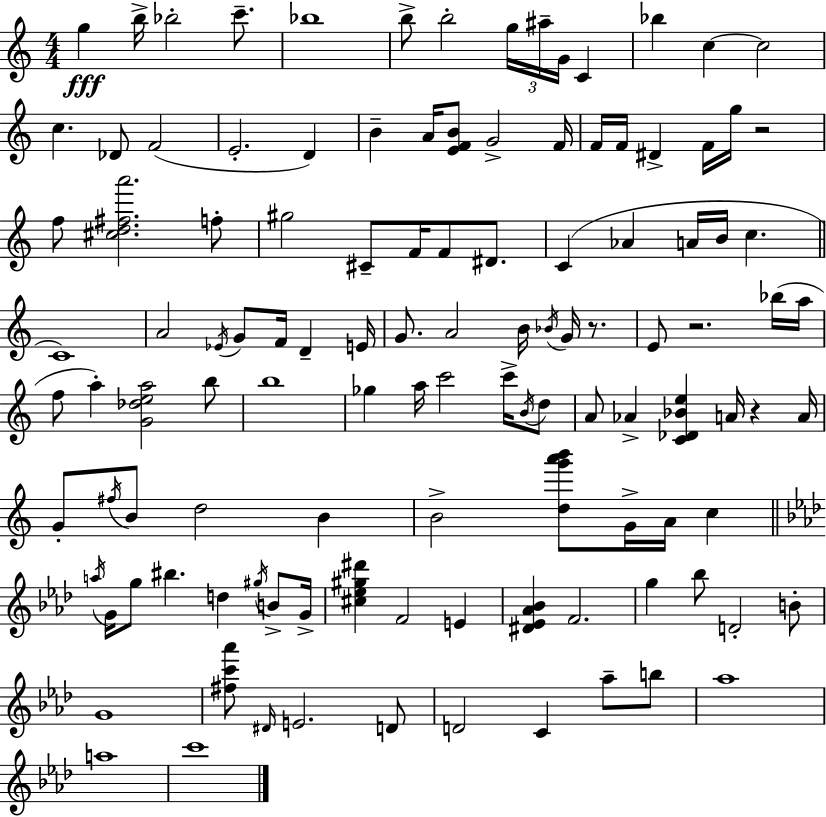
X:1
T:
M:4/4
L:1/8
K:C
!fff!g2 !accent!b/2 ._b4 !tenuto!c'3/2 | _b8 | !accent!b .b4 (3g/2 !tenuto!^a/2 G/2 C2 | _b2 c2- c4 |
c3 _D (F4 | .E6 D2) | !tenuto!B2 A/2 [EFB] !accent!G4 F/2 | F/2 F/2 !accent!^D2 F/2 g/2 z4 |
f [^cd^fa']6 .=f | ^g4 !tenuto!^C F/2 F ^D3/2 | (C2 _A2 =A/2 B/2 c3 ||
K:C
C8) | A4 {/_E/2} G F/2 !tenuto!D2 =E/2 | G3/2 A4 B/2 {/_B/2} G/2 z3/2 | E z6 (_b/2 a/2 |
f .a2) [G_dea]4 b | b8 | _g2 a/2 c'4 !accent!c'/2 {/B/2} d | A !accent!_A2 [C_D_Be]2 =A/2 z2 =A/2 |
.G {/^f/2} B d4 B2 | !accent!B4 [dg'a'b'] !accent!G/2 A/2 c2 ||
K:Fm
{/=a/2} G/2 g ^b3 =d2 {/^g/2} !accent!=B !accent!=G/2 | [^ce^g^d']2 F4 =E2 | [^DEAB]2 F6 | g2 b .=D4 .=B |
G8 | [^fc'a'] {^D/2} =E6 =D | =D4 C2 !tenuto!a =b | a8 |
=a8 | c'8 |]